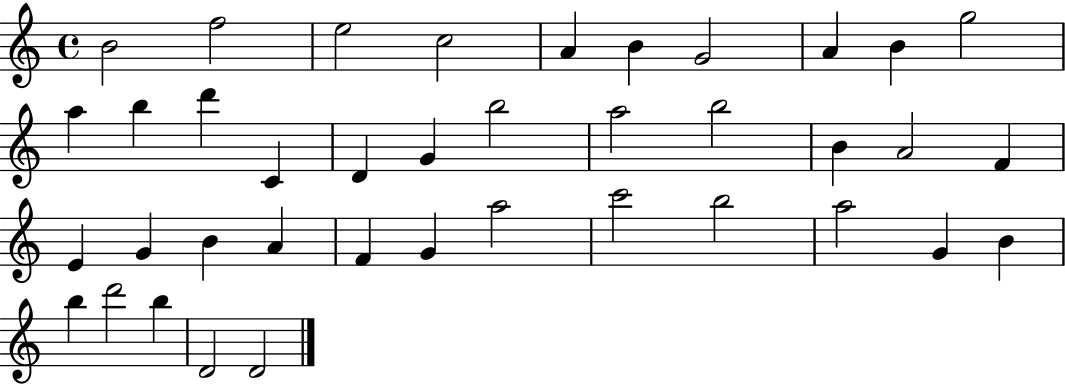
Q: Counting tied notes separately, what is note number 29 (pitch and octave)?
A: A5